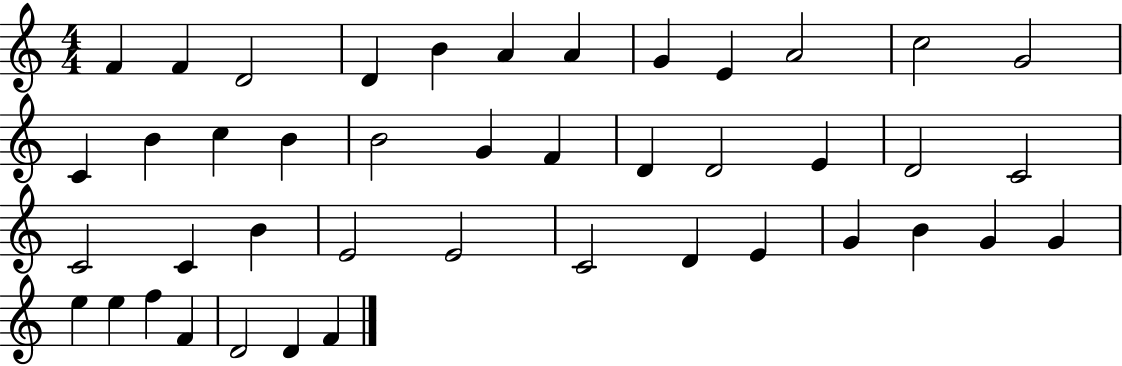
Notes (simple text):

F4/q F4/q D4/h D4/q B4/q A4/q A4/q G4/q E4/q A4/h C5/h G4/h C4/q B4/q C5/q B4/q B4/h G4/q F4/q D4/q D4/h E4/q D4/h C4/h C4/h C4/q B4/q E4/h E4/h C4/h D4/q E4/q G4/q B4/q G4/q G4/q E5/q E5/q F5/q F4/q D4/h D4/q F4/q